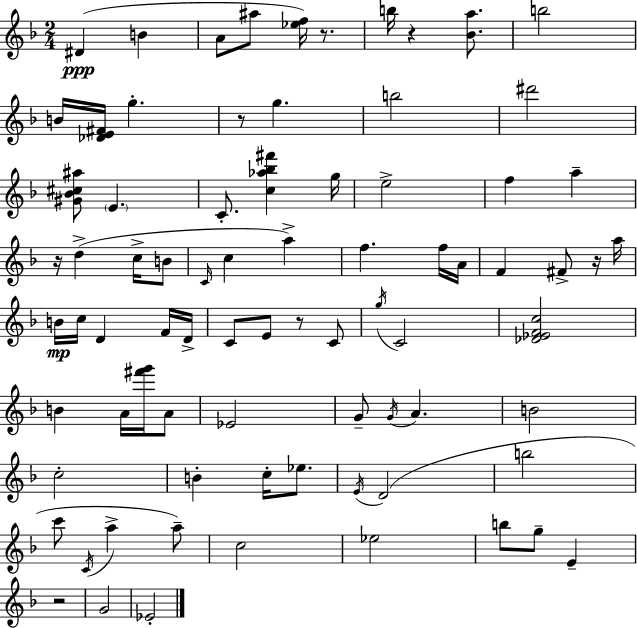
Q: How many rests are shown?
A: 7